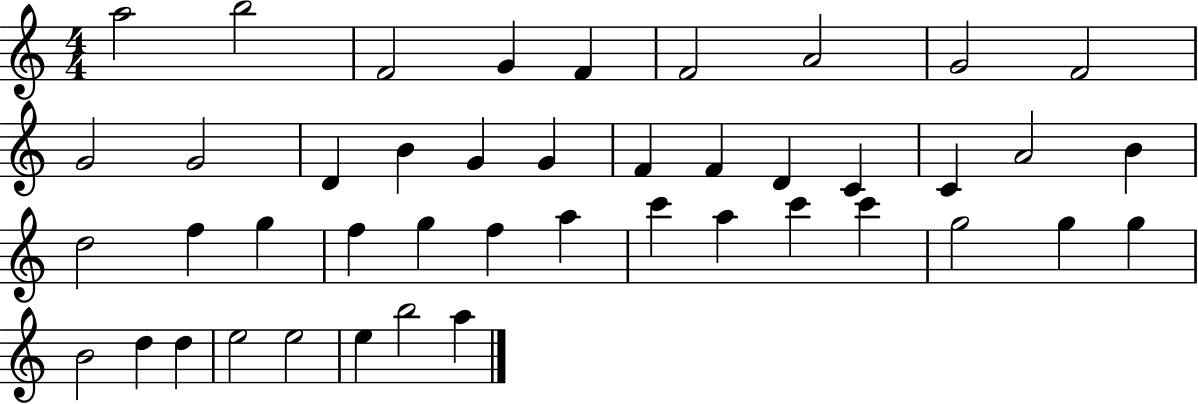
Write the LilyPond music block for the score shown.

{
  \clef treble
  \numericTimeSignature
  \time 4/4
  \key c \major
  a''2 b''2 | f'2 g'4 f'4 | f'2 a'2 | g'2 f'2 | \break g'2 g'2 | d'4 b'4 g'4 g'4 | f'4 f'4 d'4 c'4 | c'4 a'2 b'4 | \break d''2 f''4 g''4 | f''4 g''4 f''4 a''4 | c'''4 a''4 c'''4 c'''4 | g''2 g''4 g''4 | \break b'2 d''4 d''4 | e''2 e''2 | e''4 b''2 a''4 | \bar "|."
}